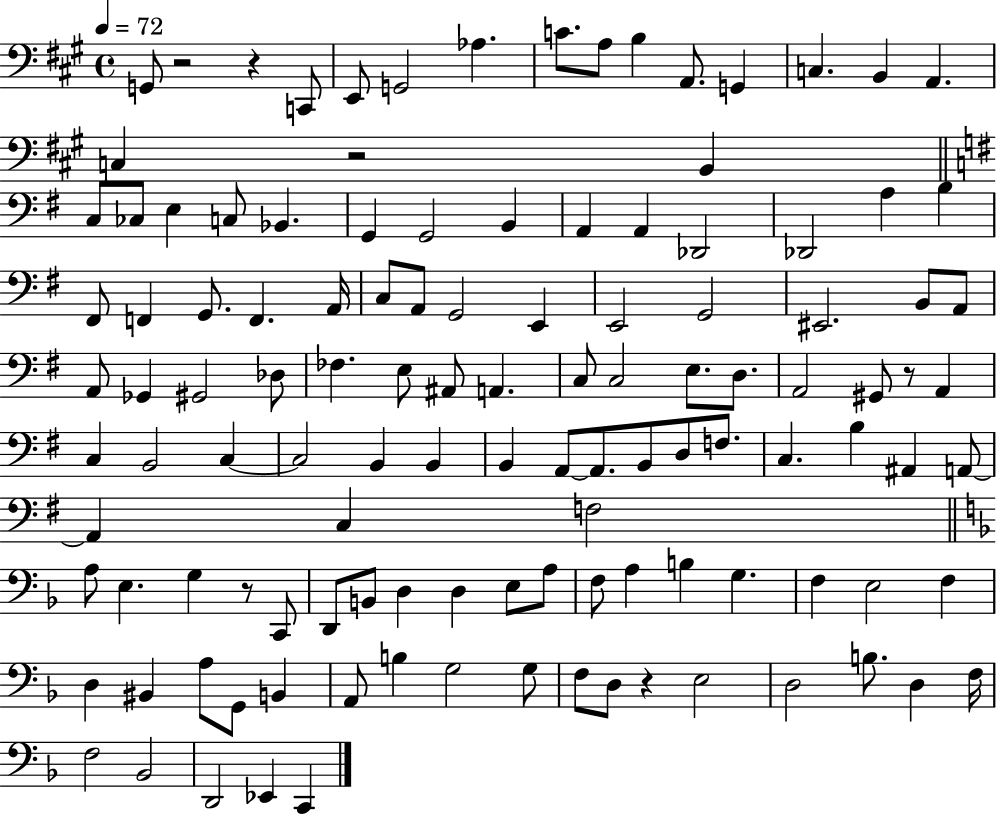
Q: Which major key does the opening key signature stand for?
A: A major